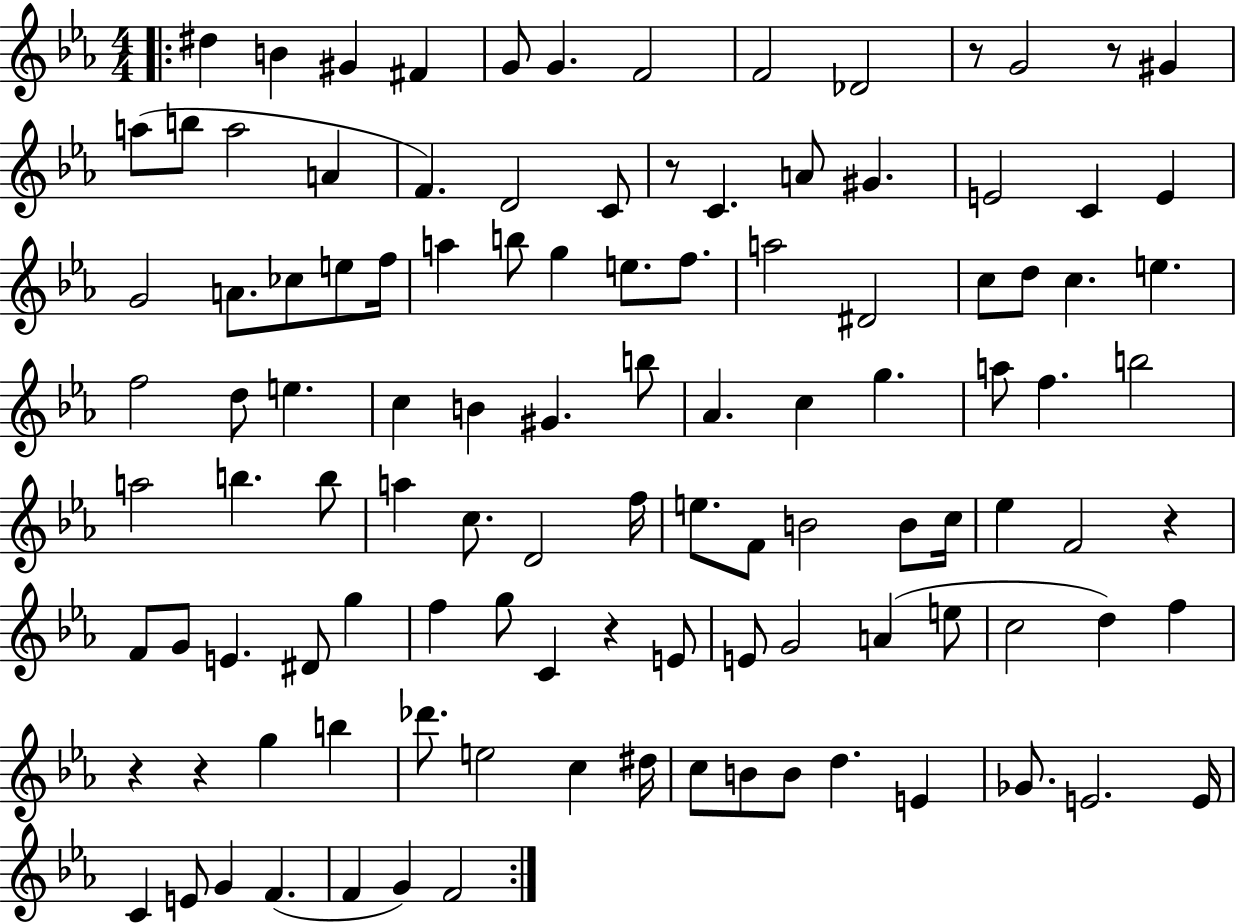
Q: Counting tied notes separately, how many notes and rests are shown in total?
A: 111